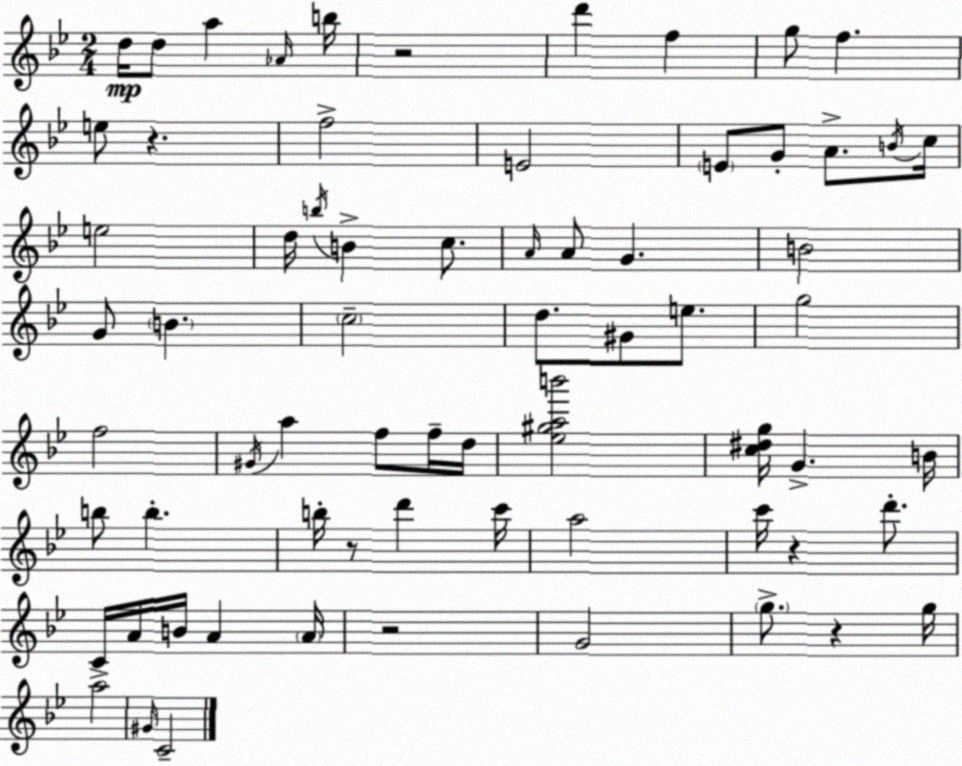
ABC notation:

X:1
T:
M:2/4
L:1/8
K:Gm
!mp!d/2 d a2 {_A/2} =b/2 | z4 | d'2 f2 | g f3 |
=e z3 | !accent!f4 | =E4 | =E .G !accent!A3/2 {/=B/2} c/2 |
=e4 | d/2 {/=b/2} !accent!=B2 c3/2 | {A/2} A G3 | =B4 |
G =B3 | !tenuto!c4 | d3/2 ^G =e3/2 | g4 |
f4 | {/^G/2} a2 f !tenuto!f/2 d/2 | [e^ga=b']4 | [c^dg]/2 !accent!G3 =B/2 |
=b .=b3 | .=b/2 z d'2 c'/2 | a4 | c'/2 z2 .d'3/2 |
C/2 A/2 =B/2 A2 A/2 | z4 | G4 | !accent!g3/2 z2 g/2 |
!accent!a4 | {^G/2} !tenuto!C4 |]